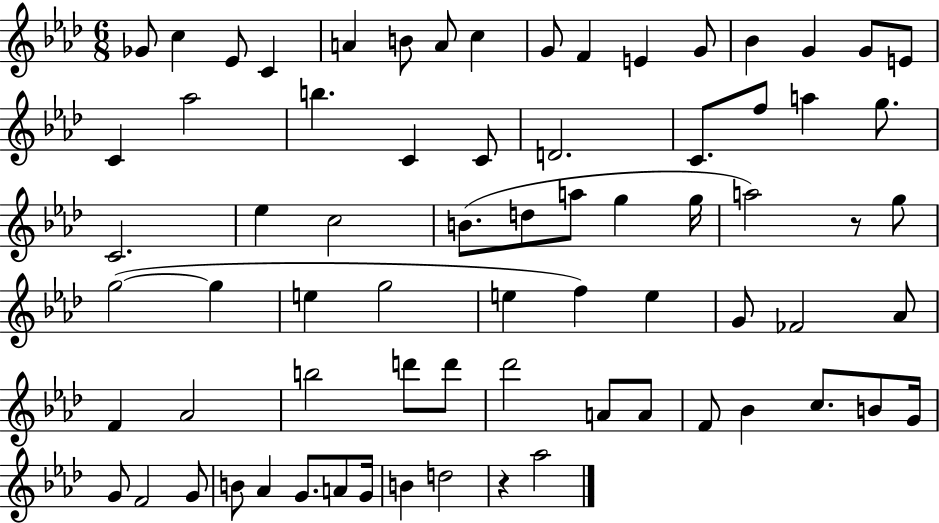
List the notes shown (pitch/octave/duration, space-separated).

Gb4/e C5/q Eb4/e C4/q A4/q B4/e A4/e C5/q G4/e F4/q E4/q G4/e Bb4/q G4/q G4/e E4/e C4/q Ab5/h B5/q. C4/q C4/e D4/h. C4/e. F5/e A5/q G5/e. C4/h. Eb5/q C5/h B4/e. D5/e A5/e G5/q G5/s A5/h R/e G5/e G5/h G5/q E5/q G5/h E5/q F5/q E5/q G4/e Fb4/h Ab4/e F4/q Ab4/h B5/h D6/e D6/e Db6/h A4/e A4/e F4/e Bb4/q C5/e. B4/e G4/s G4/e F4/h G4/e B4/e Ab4/q G4/e. A4/e G4/s B4/q D5/h R/q Ab5/h